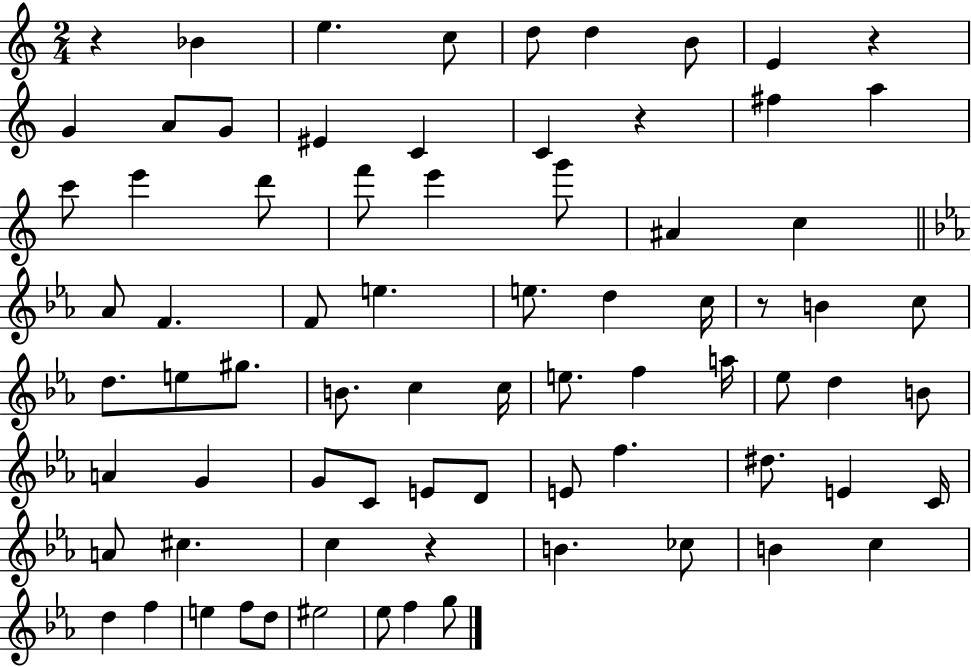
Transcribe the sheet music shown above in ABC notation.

X:1
T:
M:2/4
L:1/8
K:C
z2 _B2 | e3 c | d d2 B | E2 z2 |
G2 A G | ^E2 C2 | C2 z2 | ^f2 a2 |
c' e'2 d' | f' e'2 g' | ^A2 c2 ||
K:Cm
A F3 | F =e3 | =e3/2 d2 c/2 | z =B2 c |
d3/2 =e ^g3/2 | =B3/2 c2 c/2 | =e3/2 f2 =a/2 | e d2 =B |
=A2 G2 | G C =E D | =E f3 | ^d3/2 =E2 C/2 |
=A ^c3 | c2 z2 | =B3 _c | =B2 c2 |
d2 f2 | =e2 f d | ^e4 | e f2 g |]